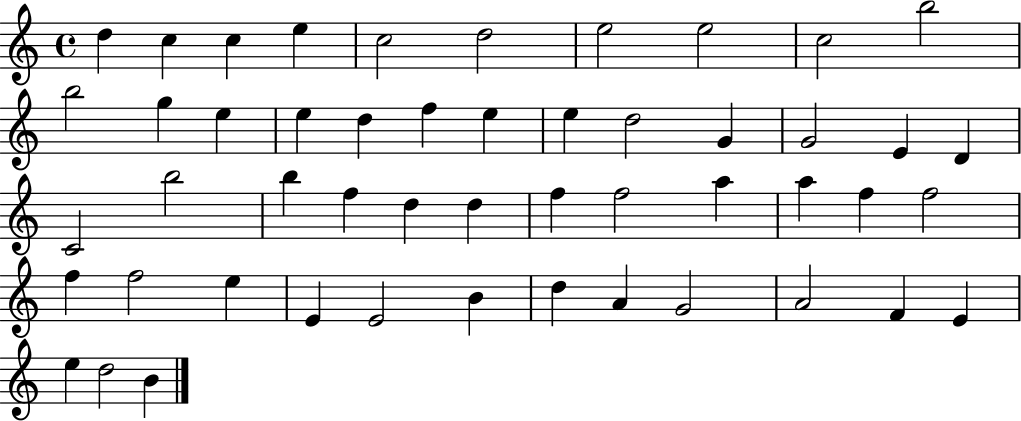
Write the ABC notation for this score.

X:1
T:
M:C
L:1/8
K:C
d2 c2 c2 e2 | c4 d4 | e4 e4 | c4 b4 |
b4 g2 e2 | e2 d2 f2 e2 | e2 d4 G2 | G4 E2 D2 |
C4 b4 | b2 f2 d2 d2 | f2 f4 a2 | a2 f2 f4 |
f2 f4 e2 | E2 E4 B2 | d2 A2 G4 | A4 F2 E2 |
e2 d4 B2 |]